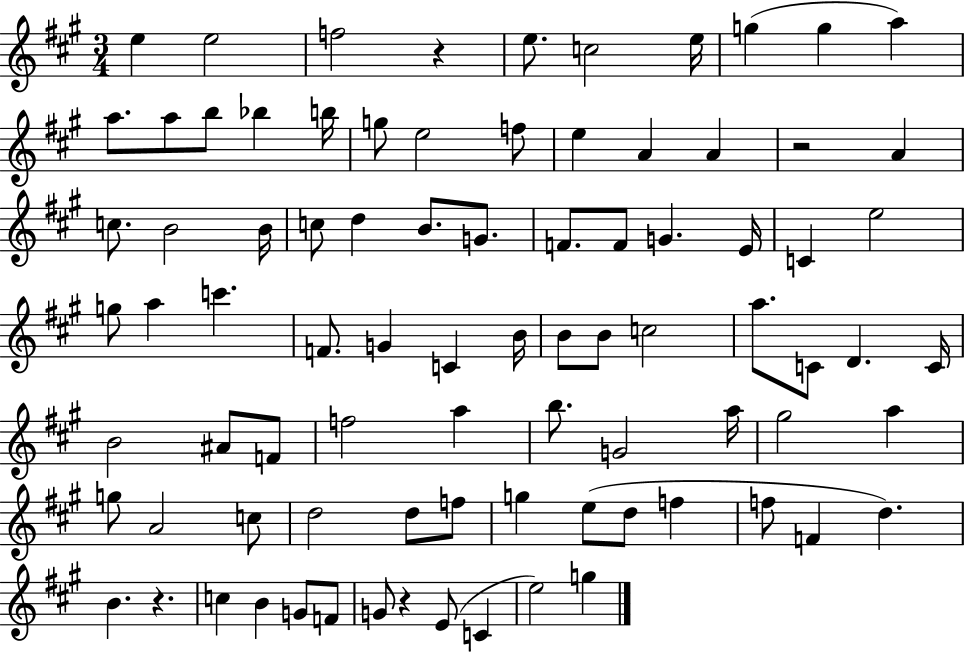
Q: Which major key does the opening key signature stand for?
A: A major